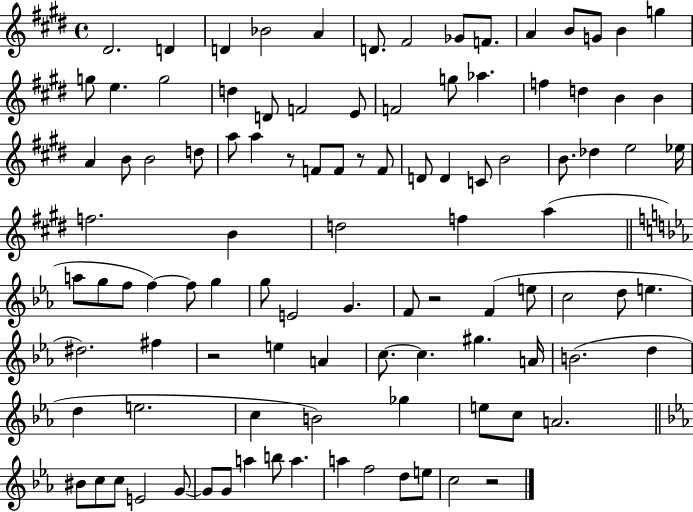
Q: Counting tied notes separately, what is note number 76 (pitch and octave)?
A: D5